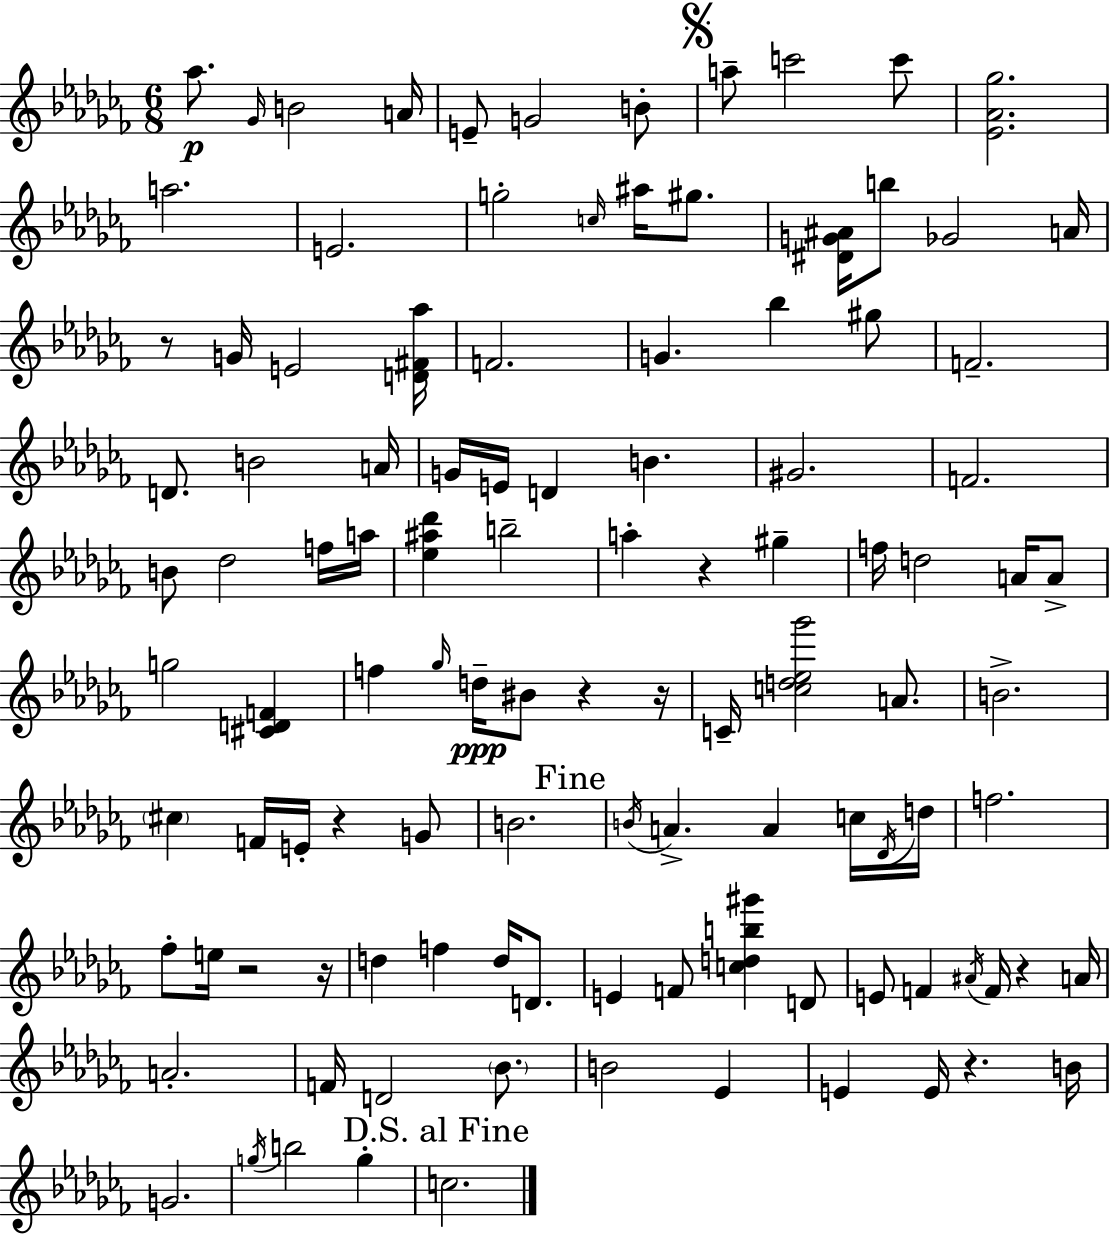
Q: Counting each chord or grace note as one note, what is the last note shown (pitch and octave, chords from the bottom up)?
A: C5